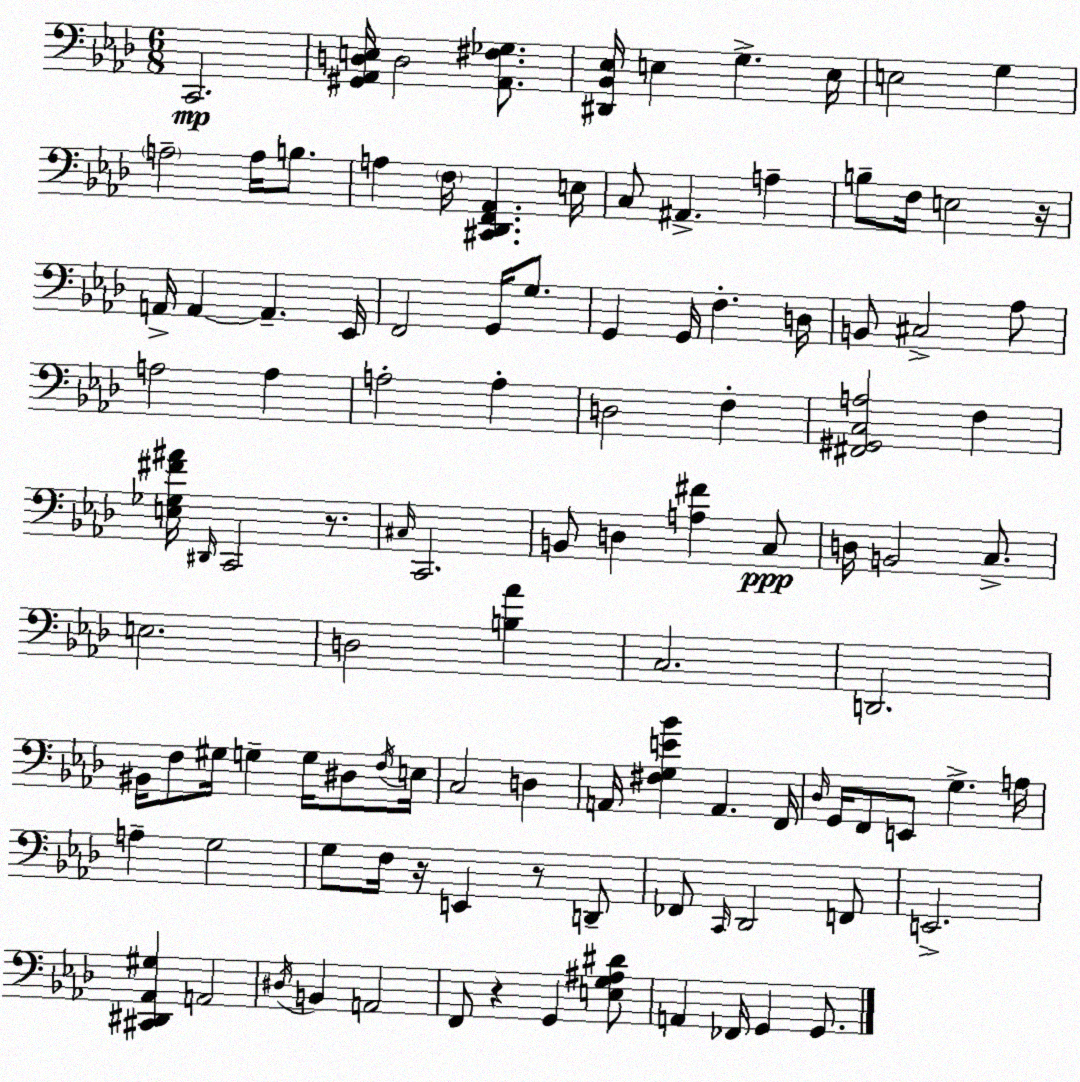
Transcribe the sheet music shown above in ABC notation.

X:1
T:
M:6/8
L:1/8
K:Fm clef=bass
!mp!C,,6 | [^G,,A,,=D,=E,]/2 =D,4 [A,,^F,_G,]3/2 | [^D,,B,,E,]/2 =E,2 !accent!G,3 =E,/2 | =E,4 G,2 |
!tenuto!=A,4 =A,/2 =B,3/2 | =A,2 F,/2 [^C,,D,,F,,_A,,]3 =E,/2 | C, !accent!^A,,3 !tenuto!=A,2 | !tenuto!=B, F,/2 =E,4 z/2 |
!accent!=A,,/2 =A,,2- !tenuto!=A,,3 E,,/2 | F,,4 G,,/2 G,3/2 | G,,2 G,,/2 .F,3 =D,/2 | =B,, !accent!^C,4 A, |
=A,4 =A,2 | .=A,4 .=A,2 | =D,4 .F,2 | [^F,,^G,,C,=A,]4 =F,2 |
[=E,_G,^F^A]/2 {^D,,/2} C,,4 z3/2 | {^C,/2} =C,,6 | =B,, =D,2 [=A,^F]2 !ppp!C, | =D,/2 =B,,4 !accent!C,3/2 |
=E,6 | =D,4 [=B,A]2 | C,6 | =D,,6 |
^B,,/2 F, ^G,/2 !tenuto!=G,2 =G,/2 ^D, {/F,/2} =E,/2 | C,4 =D,2 | =A,,/2 [^F,G,=EB]2 =A,,3 =F,,/2 | {D,/2} G,,/2 F,, =E,, !accent!G,3 =A,/2 |
!tenuto!=A,2 G,4 | G, F,/2 z/2 =E,,2 z !tenuto!=D,, | _F,, {C,,/2} D,,4 =F,, | !accent!=E,,6 |
[^C,,^D,,A,,^G,]2 =A,,4 | {/^D,/2} =B,,2 =A,,4 | F,, z2 G,,2 [=E,G,^A,^D] | =A,,2 _F,,/2 G,,2 G,,3/2 |]